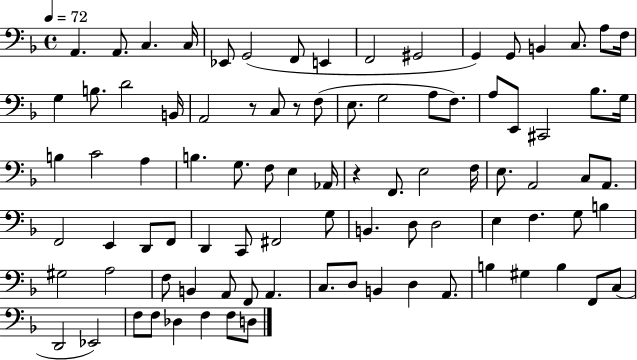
X:1
T:
M:C
L:1/8
Q:1/4=72
K:F clef=bass
A,,3 A,,3/2 C,3 C,/2 | _E,, (G,,4 F,, =E,,2 | F,,4 ^G,,4 | G,,2) G,, =B,,2 C,3/2 A, F,/2 |
G,2 =B,3/2 D4 =B,,/2 | A,,4 z C, z (F, | E,3/2 G,4 A, F,3/2) | A, E,, ^C,,4 B,3/2 G,/2 |
=B,2 C4 A,2 | =B,3 G,3/2 F, E,2 _A,,/2 | z2 F,,3/2 E,4 F,/2 | E,3/2 A,,4 C, A,,3/2 |
F,,4 E,,2 D,, F,, | D,,2 C,, ^F,,4 G, | =B,,3 D, D,4 | E,2 F,3 G, =B,2 |
^G,4 A,4 | F, =B,,2 A,, F,, A,,3 | C,3/2 D, =B,,2 D,2 A,,3/2 | =B,2 ^G,2 =B,2 F,, (C, |
D,,4 _E,,4) | F, F, _D,2 F,2 F, =D, |]